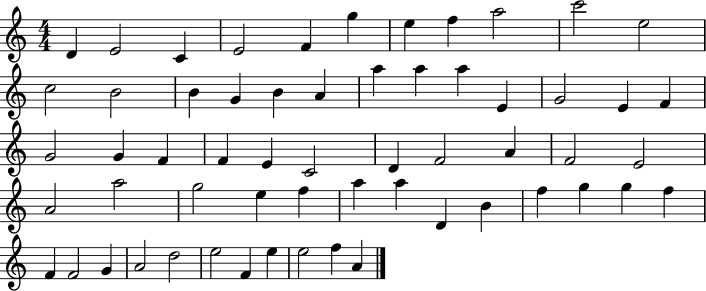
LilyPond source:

{
  \clef treble
  \numericTimeSignature
  \time 4/4
  \key c \major
  d'4 e'2 c'4 | e'2 f'4 g''4 | e''4 f''4 a''2 | c'''2 e''2 | \break c''2 b'2 | b'4 g'4 b'4 a'4 | a''4 a''4 a''4 e'4 | g'2 e'4 f'4 | \break g'2 g'4 f'4 | f'4 e'4 c'2 | d'4 f'2 a'4 | f'2 e'2 | \break a'2 a''2 | g''2 e''4 f''4 | a''4 a''4 d'4 b'4 | f''4 g''4 g''4 f''4 | \break f'4 f'2 g'4 | a'2 d''2 | e''2 f'4 e''4 | e''2 f''4 a'4 | \break \bar "|."
}